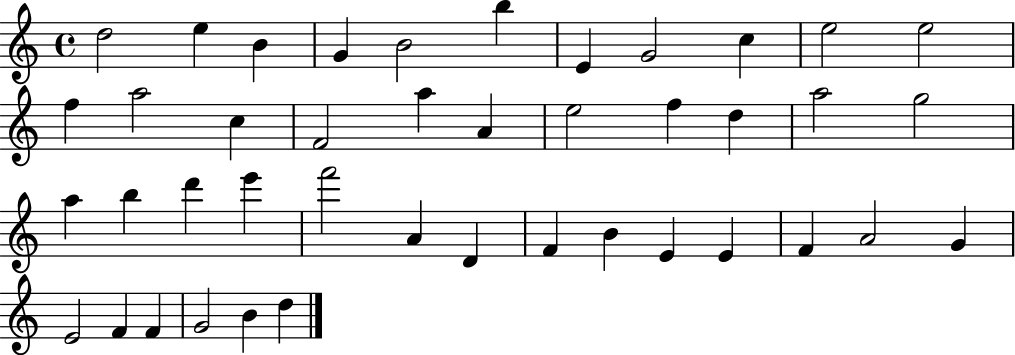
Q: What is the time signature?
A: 4/4